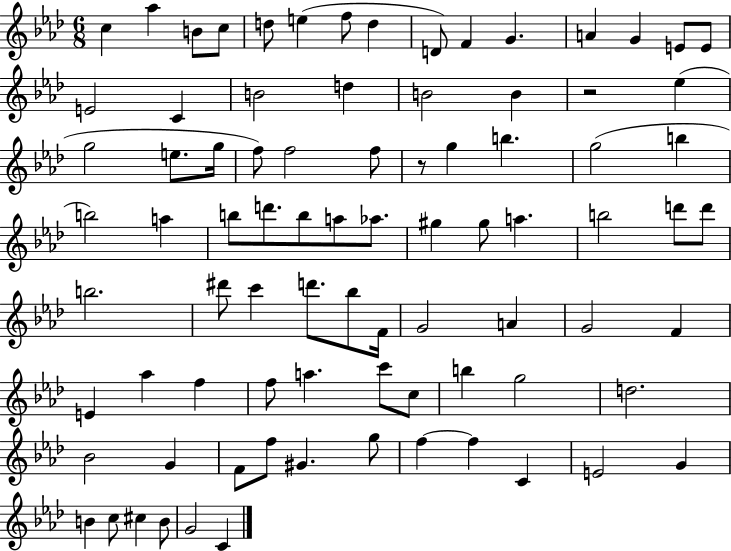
C5/q Ab5/q B4/e C5/e D5/e E5/q F5/e D5/q D4/e F4/q G4/q. A4/q G4/q E4/e E4/e E4/h C4/q B4/h D5/q B4/h B4/q R/h Eb5/q G5/h E5/e. G5/s F5/e F5/h F5/e R/e G5/q B5/q. G5/h B5/q B5/h A5/q B5/e D6/e. B5/e A5/e Ab5/e. G#5/q G#5/e A5/q. B5/h D6/e D6/e B5/h. D#6/e C6/q D6/e. Bb5/e F4/s G4/h A4/q G4/h F4/q E4/q Ab5/q F5/q F5/e A5/q. C6/e C5/e B5/q G5/h D5/h. Bb4/h G4/q F4/e F5/e G#4/q. G5/e F5/q F5/q C4/q E4/h G4/q B4/q C5/e C#5/q B4/e G4/h C4/q